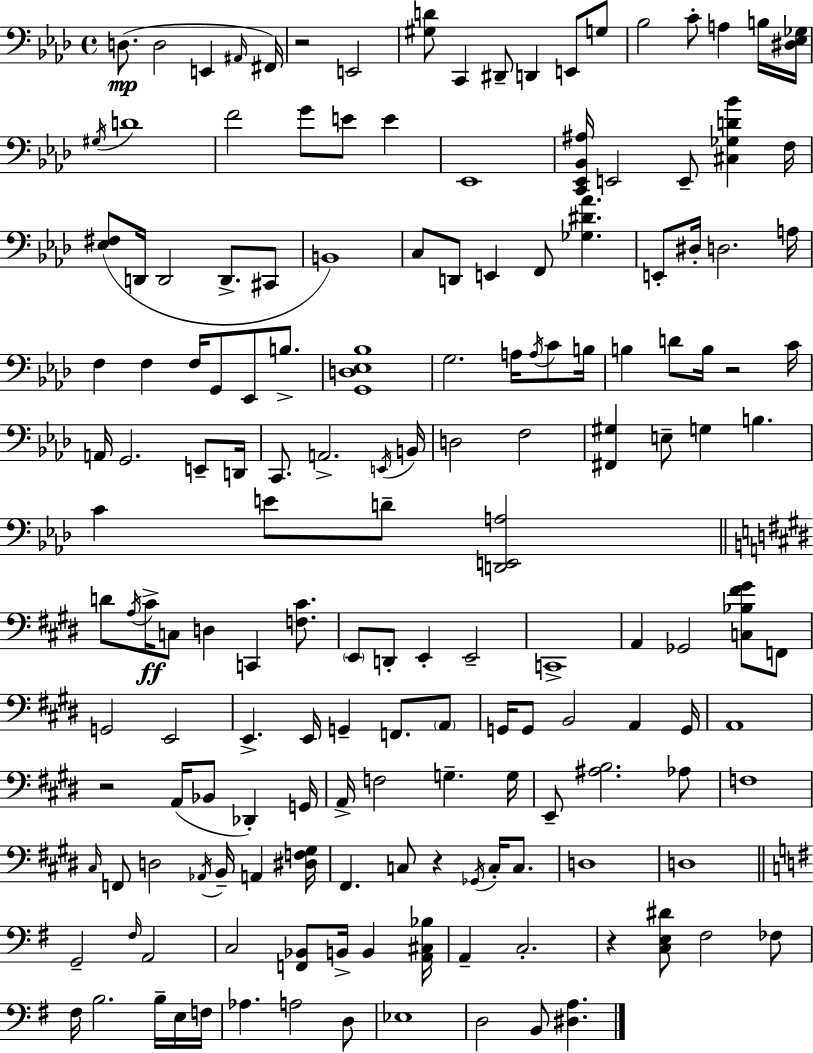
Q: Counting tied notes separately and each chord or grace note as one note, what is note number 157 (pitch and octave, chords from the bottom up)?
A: B2